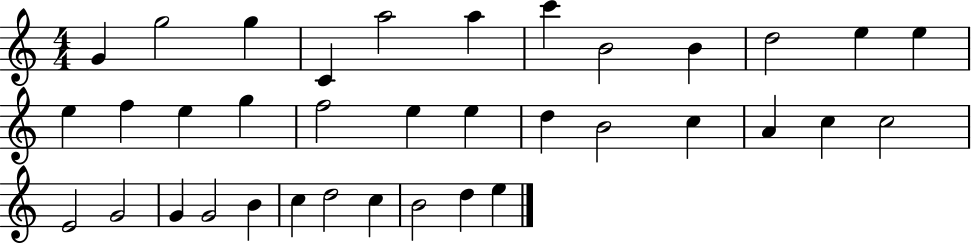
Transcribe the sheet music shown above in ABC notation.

X:1
T:
M:4/4
L:1/8
K:C
G2 g4 g2 | C2 a4 a2 | c'2 B4 B2 | d4 e2 e2 |
e2 f2 e2 g2 | f4 e2 e2 | d2 B4 c2 | A2 c2 c4 |
E4 G4 | G2 G4 B2 | c2 d4 c2 | B4 d2 e2 |]